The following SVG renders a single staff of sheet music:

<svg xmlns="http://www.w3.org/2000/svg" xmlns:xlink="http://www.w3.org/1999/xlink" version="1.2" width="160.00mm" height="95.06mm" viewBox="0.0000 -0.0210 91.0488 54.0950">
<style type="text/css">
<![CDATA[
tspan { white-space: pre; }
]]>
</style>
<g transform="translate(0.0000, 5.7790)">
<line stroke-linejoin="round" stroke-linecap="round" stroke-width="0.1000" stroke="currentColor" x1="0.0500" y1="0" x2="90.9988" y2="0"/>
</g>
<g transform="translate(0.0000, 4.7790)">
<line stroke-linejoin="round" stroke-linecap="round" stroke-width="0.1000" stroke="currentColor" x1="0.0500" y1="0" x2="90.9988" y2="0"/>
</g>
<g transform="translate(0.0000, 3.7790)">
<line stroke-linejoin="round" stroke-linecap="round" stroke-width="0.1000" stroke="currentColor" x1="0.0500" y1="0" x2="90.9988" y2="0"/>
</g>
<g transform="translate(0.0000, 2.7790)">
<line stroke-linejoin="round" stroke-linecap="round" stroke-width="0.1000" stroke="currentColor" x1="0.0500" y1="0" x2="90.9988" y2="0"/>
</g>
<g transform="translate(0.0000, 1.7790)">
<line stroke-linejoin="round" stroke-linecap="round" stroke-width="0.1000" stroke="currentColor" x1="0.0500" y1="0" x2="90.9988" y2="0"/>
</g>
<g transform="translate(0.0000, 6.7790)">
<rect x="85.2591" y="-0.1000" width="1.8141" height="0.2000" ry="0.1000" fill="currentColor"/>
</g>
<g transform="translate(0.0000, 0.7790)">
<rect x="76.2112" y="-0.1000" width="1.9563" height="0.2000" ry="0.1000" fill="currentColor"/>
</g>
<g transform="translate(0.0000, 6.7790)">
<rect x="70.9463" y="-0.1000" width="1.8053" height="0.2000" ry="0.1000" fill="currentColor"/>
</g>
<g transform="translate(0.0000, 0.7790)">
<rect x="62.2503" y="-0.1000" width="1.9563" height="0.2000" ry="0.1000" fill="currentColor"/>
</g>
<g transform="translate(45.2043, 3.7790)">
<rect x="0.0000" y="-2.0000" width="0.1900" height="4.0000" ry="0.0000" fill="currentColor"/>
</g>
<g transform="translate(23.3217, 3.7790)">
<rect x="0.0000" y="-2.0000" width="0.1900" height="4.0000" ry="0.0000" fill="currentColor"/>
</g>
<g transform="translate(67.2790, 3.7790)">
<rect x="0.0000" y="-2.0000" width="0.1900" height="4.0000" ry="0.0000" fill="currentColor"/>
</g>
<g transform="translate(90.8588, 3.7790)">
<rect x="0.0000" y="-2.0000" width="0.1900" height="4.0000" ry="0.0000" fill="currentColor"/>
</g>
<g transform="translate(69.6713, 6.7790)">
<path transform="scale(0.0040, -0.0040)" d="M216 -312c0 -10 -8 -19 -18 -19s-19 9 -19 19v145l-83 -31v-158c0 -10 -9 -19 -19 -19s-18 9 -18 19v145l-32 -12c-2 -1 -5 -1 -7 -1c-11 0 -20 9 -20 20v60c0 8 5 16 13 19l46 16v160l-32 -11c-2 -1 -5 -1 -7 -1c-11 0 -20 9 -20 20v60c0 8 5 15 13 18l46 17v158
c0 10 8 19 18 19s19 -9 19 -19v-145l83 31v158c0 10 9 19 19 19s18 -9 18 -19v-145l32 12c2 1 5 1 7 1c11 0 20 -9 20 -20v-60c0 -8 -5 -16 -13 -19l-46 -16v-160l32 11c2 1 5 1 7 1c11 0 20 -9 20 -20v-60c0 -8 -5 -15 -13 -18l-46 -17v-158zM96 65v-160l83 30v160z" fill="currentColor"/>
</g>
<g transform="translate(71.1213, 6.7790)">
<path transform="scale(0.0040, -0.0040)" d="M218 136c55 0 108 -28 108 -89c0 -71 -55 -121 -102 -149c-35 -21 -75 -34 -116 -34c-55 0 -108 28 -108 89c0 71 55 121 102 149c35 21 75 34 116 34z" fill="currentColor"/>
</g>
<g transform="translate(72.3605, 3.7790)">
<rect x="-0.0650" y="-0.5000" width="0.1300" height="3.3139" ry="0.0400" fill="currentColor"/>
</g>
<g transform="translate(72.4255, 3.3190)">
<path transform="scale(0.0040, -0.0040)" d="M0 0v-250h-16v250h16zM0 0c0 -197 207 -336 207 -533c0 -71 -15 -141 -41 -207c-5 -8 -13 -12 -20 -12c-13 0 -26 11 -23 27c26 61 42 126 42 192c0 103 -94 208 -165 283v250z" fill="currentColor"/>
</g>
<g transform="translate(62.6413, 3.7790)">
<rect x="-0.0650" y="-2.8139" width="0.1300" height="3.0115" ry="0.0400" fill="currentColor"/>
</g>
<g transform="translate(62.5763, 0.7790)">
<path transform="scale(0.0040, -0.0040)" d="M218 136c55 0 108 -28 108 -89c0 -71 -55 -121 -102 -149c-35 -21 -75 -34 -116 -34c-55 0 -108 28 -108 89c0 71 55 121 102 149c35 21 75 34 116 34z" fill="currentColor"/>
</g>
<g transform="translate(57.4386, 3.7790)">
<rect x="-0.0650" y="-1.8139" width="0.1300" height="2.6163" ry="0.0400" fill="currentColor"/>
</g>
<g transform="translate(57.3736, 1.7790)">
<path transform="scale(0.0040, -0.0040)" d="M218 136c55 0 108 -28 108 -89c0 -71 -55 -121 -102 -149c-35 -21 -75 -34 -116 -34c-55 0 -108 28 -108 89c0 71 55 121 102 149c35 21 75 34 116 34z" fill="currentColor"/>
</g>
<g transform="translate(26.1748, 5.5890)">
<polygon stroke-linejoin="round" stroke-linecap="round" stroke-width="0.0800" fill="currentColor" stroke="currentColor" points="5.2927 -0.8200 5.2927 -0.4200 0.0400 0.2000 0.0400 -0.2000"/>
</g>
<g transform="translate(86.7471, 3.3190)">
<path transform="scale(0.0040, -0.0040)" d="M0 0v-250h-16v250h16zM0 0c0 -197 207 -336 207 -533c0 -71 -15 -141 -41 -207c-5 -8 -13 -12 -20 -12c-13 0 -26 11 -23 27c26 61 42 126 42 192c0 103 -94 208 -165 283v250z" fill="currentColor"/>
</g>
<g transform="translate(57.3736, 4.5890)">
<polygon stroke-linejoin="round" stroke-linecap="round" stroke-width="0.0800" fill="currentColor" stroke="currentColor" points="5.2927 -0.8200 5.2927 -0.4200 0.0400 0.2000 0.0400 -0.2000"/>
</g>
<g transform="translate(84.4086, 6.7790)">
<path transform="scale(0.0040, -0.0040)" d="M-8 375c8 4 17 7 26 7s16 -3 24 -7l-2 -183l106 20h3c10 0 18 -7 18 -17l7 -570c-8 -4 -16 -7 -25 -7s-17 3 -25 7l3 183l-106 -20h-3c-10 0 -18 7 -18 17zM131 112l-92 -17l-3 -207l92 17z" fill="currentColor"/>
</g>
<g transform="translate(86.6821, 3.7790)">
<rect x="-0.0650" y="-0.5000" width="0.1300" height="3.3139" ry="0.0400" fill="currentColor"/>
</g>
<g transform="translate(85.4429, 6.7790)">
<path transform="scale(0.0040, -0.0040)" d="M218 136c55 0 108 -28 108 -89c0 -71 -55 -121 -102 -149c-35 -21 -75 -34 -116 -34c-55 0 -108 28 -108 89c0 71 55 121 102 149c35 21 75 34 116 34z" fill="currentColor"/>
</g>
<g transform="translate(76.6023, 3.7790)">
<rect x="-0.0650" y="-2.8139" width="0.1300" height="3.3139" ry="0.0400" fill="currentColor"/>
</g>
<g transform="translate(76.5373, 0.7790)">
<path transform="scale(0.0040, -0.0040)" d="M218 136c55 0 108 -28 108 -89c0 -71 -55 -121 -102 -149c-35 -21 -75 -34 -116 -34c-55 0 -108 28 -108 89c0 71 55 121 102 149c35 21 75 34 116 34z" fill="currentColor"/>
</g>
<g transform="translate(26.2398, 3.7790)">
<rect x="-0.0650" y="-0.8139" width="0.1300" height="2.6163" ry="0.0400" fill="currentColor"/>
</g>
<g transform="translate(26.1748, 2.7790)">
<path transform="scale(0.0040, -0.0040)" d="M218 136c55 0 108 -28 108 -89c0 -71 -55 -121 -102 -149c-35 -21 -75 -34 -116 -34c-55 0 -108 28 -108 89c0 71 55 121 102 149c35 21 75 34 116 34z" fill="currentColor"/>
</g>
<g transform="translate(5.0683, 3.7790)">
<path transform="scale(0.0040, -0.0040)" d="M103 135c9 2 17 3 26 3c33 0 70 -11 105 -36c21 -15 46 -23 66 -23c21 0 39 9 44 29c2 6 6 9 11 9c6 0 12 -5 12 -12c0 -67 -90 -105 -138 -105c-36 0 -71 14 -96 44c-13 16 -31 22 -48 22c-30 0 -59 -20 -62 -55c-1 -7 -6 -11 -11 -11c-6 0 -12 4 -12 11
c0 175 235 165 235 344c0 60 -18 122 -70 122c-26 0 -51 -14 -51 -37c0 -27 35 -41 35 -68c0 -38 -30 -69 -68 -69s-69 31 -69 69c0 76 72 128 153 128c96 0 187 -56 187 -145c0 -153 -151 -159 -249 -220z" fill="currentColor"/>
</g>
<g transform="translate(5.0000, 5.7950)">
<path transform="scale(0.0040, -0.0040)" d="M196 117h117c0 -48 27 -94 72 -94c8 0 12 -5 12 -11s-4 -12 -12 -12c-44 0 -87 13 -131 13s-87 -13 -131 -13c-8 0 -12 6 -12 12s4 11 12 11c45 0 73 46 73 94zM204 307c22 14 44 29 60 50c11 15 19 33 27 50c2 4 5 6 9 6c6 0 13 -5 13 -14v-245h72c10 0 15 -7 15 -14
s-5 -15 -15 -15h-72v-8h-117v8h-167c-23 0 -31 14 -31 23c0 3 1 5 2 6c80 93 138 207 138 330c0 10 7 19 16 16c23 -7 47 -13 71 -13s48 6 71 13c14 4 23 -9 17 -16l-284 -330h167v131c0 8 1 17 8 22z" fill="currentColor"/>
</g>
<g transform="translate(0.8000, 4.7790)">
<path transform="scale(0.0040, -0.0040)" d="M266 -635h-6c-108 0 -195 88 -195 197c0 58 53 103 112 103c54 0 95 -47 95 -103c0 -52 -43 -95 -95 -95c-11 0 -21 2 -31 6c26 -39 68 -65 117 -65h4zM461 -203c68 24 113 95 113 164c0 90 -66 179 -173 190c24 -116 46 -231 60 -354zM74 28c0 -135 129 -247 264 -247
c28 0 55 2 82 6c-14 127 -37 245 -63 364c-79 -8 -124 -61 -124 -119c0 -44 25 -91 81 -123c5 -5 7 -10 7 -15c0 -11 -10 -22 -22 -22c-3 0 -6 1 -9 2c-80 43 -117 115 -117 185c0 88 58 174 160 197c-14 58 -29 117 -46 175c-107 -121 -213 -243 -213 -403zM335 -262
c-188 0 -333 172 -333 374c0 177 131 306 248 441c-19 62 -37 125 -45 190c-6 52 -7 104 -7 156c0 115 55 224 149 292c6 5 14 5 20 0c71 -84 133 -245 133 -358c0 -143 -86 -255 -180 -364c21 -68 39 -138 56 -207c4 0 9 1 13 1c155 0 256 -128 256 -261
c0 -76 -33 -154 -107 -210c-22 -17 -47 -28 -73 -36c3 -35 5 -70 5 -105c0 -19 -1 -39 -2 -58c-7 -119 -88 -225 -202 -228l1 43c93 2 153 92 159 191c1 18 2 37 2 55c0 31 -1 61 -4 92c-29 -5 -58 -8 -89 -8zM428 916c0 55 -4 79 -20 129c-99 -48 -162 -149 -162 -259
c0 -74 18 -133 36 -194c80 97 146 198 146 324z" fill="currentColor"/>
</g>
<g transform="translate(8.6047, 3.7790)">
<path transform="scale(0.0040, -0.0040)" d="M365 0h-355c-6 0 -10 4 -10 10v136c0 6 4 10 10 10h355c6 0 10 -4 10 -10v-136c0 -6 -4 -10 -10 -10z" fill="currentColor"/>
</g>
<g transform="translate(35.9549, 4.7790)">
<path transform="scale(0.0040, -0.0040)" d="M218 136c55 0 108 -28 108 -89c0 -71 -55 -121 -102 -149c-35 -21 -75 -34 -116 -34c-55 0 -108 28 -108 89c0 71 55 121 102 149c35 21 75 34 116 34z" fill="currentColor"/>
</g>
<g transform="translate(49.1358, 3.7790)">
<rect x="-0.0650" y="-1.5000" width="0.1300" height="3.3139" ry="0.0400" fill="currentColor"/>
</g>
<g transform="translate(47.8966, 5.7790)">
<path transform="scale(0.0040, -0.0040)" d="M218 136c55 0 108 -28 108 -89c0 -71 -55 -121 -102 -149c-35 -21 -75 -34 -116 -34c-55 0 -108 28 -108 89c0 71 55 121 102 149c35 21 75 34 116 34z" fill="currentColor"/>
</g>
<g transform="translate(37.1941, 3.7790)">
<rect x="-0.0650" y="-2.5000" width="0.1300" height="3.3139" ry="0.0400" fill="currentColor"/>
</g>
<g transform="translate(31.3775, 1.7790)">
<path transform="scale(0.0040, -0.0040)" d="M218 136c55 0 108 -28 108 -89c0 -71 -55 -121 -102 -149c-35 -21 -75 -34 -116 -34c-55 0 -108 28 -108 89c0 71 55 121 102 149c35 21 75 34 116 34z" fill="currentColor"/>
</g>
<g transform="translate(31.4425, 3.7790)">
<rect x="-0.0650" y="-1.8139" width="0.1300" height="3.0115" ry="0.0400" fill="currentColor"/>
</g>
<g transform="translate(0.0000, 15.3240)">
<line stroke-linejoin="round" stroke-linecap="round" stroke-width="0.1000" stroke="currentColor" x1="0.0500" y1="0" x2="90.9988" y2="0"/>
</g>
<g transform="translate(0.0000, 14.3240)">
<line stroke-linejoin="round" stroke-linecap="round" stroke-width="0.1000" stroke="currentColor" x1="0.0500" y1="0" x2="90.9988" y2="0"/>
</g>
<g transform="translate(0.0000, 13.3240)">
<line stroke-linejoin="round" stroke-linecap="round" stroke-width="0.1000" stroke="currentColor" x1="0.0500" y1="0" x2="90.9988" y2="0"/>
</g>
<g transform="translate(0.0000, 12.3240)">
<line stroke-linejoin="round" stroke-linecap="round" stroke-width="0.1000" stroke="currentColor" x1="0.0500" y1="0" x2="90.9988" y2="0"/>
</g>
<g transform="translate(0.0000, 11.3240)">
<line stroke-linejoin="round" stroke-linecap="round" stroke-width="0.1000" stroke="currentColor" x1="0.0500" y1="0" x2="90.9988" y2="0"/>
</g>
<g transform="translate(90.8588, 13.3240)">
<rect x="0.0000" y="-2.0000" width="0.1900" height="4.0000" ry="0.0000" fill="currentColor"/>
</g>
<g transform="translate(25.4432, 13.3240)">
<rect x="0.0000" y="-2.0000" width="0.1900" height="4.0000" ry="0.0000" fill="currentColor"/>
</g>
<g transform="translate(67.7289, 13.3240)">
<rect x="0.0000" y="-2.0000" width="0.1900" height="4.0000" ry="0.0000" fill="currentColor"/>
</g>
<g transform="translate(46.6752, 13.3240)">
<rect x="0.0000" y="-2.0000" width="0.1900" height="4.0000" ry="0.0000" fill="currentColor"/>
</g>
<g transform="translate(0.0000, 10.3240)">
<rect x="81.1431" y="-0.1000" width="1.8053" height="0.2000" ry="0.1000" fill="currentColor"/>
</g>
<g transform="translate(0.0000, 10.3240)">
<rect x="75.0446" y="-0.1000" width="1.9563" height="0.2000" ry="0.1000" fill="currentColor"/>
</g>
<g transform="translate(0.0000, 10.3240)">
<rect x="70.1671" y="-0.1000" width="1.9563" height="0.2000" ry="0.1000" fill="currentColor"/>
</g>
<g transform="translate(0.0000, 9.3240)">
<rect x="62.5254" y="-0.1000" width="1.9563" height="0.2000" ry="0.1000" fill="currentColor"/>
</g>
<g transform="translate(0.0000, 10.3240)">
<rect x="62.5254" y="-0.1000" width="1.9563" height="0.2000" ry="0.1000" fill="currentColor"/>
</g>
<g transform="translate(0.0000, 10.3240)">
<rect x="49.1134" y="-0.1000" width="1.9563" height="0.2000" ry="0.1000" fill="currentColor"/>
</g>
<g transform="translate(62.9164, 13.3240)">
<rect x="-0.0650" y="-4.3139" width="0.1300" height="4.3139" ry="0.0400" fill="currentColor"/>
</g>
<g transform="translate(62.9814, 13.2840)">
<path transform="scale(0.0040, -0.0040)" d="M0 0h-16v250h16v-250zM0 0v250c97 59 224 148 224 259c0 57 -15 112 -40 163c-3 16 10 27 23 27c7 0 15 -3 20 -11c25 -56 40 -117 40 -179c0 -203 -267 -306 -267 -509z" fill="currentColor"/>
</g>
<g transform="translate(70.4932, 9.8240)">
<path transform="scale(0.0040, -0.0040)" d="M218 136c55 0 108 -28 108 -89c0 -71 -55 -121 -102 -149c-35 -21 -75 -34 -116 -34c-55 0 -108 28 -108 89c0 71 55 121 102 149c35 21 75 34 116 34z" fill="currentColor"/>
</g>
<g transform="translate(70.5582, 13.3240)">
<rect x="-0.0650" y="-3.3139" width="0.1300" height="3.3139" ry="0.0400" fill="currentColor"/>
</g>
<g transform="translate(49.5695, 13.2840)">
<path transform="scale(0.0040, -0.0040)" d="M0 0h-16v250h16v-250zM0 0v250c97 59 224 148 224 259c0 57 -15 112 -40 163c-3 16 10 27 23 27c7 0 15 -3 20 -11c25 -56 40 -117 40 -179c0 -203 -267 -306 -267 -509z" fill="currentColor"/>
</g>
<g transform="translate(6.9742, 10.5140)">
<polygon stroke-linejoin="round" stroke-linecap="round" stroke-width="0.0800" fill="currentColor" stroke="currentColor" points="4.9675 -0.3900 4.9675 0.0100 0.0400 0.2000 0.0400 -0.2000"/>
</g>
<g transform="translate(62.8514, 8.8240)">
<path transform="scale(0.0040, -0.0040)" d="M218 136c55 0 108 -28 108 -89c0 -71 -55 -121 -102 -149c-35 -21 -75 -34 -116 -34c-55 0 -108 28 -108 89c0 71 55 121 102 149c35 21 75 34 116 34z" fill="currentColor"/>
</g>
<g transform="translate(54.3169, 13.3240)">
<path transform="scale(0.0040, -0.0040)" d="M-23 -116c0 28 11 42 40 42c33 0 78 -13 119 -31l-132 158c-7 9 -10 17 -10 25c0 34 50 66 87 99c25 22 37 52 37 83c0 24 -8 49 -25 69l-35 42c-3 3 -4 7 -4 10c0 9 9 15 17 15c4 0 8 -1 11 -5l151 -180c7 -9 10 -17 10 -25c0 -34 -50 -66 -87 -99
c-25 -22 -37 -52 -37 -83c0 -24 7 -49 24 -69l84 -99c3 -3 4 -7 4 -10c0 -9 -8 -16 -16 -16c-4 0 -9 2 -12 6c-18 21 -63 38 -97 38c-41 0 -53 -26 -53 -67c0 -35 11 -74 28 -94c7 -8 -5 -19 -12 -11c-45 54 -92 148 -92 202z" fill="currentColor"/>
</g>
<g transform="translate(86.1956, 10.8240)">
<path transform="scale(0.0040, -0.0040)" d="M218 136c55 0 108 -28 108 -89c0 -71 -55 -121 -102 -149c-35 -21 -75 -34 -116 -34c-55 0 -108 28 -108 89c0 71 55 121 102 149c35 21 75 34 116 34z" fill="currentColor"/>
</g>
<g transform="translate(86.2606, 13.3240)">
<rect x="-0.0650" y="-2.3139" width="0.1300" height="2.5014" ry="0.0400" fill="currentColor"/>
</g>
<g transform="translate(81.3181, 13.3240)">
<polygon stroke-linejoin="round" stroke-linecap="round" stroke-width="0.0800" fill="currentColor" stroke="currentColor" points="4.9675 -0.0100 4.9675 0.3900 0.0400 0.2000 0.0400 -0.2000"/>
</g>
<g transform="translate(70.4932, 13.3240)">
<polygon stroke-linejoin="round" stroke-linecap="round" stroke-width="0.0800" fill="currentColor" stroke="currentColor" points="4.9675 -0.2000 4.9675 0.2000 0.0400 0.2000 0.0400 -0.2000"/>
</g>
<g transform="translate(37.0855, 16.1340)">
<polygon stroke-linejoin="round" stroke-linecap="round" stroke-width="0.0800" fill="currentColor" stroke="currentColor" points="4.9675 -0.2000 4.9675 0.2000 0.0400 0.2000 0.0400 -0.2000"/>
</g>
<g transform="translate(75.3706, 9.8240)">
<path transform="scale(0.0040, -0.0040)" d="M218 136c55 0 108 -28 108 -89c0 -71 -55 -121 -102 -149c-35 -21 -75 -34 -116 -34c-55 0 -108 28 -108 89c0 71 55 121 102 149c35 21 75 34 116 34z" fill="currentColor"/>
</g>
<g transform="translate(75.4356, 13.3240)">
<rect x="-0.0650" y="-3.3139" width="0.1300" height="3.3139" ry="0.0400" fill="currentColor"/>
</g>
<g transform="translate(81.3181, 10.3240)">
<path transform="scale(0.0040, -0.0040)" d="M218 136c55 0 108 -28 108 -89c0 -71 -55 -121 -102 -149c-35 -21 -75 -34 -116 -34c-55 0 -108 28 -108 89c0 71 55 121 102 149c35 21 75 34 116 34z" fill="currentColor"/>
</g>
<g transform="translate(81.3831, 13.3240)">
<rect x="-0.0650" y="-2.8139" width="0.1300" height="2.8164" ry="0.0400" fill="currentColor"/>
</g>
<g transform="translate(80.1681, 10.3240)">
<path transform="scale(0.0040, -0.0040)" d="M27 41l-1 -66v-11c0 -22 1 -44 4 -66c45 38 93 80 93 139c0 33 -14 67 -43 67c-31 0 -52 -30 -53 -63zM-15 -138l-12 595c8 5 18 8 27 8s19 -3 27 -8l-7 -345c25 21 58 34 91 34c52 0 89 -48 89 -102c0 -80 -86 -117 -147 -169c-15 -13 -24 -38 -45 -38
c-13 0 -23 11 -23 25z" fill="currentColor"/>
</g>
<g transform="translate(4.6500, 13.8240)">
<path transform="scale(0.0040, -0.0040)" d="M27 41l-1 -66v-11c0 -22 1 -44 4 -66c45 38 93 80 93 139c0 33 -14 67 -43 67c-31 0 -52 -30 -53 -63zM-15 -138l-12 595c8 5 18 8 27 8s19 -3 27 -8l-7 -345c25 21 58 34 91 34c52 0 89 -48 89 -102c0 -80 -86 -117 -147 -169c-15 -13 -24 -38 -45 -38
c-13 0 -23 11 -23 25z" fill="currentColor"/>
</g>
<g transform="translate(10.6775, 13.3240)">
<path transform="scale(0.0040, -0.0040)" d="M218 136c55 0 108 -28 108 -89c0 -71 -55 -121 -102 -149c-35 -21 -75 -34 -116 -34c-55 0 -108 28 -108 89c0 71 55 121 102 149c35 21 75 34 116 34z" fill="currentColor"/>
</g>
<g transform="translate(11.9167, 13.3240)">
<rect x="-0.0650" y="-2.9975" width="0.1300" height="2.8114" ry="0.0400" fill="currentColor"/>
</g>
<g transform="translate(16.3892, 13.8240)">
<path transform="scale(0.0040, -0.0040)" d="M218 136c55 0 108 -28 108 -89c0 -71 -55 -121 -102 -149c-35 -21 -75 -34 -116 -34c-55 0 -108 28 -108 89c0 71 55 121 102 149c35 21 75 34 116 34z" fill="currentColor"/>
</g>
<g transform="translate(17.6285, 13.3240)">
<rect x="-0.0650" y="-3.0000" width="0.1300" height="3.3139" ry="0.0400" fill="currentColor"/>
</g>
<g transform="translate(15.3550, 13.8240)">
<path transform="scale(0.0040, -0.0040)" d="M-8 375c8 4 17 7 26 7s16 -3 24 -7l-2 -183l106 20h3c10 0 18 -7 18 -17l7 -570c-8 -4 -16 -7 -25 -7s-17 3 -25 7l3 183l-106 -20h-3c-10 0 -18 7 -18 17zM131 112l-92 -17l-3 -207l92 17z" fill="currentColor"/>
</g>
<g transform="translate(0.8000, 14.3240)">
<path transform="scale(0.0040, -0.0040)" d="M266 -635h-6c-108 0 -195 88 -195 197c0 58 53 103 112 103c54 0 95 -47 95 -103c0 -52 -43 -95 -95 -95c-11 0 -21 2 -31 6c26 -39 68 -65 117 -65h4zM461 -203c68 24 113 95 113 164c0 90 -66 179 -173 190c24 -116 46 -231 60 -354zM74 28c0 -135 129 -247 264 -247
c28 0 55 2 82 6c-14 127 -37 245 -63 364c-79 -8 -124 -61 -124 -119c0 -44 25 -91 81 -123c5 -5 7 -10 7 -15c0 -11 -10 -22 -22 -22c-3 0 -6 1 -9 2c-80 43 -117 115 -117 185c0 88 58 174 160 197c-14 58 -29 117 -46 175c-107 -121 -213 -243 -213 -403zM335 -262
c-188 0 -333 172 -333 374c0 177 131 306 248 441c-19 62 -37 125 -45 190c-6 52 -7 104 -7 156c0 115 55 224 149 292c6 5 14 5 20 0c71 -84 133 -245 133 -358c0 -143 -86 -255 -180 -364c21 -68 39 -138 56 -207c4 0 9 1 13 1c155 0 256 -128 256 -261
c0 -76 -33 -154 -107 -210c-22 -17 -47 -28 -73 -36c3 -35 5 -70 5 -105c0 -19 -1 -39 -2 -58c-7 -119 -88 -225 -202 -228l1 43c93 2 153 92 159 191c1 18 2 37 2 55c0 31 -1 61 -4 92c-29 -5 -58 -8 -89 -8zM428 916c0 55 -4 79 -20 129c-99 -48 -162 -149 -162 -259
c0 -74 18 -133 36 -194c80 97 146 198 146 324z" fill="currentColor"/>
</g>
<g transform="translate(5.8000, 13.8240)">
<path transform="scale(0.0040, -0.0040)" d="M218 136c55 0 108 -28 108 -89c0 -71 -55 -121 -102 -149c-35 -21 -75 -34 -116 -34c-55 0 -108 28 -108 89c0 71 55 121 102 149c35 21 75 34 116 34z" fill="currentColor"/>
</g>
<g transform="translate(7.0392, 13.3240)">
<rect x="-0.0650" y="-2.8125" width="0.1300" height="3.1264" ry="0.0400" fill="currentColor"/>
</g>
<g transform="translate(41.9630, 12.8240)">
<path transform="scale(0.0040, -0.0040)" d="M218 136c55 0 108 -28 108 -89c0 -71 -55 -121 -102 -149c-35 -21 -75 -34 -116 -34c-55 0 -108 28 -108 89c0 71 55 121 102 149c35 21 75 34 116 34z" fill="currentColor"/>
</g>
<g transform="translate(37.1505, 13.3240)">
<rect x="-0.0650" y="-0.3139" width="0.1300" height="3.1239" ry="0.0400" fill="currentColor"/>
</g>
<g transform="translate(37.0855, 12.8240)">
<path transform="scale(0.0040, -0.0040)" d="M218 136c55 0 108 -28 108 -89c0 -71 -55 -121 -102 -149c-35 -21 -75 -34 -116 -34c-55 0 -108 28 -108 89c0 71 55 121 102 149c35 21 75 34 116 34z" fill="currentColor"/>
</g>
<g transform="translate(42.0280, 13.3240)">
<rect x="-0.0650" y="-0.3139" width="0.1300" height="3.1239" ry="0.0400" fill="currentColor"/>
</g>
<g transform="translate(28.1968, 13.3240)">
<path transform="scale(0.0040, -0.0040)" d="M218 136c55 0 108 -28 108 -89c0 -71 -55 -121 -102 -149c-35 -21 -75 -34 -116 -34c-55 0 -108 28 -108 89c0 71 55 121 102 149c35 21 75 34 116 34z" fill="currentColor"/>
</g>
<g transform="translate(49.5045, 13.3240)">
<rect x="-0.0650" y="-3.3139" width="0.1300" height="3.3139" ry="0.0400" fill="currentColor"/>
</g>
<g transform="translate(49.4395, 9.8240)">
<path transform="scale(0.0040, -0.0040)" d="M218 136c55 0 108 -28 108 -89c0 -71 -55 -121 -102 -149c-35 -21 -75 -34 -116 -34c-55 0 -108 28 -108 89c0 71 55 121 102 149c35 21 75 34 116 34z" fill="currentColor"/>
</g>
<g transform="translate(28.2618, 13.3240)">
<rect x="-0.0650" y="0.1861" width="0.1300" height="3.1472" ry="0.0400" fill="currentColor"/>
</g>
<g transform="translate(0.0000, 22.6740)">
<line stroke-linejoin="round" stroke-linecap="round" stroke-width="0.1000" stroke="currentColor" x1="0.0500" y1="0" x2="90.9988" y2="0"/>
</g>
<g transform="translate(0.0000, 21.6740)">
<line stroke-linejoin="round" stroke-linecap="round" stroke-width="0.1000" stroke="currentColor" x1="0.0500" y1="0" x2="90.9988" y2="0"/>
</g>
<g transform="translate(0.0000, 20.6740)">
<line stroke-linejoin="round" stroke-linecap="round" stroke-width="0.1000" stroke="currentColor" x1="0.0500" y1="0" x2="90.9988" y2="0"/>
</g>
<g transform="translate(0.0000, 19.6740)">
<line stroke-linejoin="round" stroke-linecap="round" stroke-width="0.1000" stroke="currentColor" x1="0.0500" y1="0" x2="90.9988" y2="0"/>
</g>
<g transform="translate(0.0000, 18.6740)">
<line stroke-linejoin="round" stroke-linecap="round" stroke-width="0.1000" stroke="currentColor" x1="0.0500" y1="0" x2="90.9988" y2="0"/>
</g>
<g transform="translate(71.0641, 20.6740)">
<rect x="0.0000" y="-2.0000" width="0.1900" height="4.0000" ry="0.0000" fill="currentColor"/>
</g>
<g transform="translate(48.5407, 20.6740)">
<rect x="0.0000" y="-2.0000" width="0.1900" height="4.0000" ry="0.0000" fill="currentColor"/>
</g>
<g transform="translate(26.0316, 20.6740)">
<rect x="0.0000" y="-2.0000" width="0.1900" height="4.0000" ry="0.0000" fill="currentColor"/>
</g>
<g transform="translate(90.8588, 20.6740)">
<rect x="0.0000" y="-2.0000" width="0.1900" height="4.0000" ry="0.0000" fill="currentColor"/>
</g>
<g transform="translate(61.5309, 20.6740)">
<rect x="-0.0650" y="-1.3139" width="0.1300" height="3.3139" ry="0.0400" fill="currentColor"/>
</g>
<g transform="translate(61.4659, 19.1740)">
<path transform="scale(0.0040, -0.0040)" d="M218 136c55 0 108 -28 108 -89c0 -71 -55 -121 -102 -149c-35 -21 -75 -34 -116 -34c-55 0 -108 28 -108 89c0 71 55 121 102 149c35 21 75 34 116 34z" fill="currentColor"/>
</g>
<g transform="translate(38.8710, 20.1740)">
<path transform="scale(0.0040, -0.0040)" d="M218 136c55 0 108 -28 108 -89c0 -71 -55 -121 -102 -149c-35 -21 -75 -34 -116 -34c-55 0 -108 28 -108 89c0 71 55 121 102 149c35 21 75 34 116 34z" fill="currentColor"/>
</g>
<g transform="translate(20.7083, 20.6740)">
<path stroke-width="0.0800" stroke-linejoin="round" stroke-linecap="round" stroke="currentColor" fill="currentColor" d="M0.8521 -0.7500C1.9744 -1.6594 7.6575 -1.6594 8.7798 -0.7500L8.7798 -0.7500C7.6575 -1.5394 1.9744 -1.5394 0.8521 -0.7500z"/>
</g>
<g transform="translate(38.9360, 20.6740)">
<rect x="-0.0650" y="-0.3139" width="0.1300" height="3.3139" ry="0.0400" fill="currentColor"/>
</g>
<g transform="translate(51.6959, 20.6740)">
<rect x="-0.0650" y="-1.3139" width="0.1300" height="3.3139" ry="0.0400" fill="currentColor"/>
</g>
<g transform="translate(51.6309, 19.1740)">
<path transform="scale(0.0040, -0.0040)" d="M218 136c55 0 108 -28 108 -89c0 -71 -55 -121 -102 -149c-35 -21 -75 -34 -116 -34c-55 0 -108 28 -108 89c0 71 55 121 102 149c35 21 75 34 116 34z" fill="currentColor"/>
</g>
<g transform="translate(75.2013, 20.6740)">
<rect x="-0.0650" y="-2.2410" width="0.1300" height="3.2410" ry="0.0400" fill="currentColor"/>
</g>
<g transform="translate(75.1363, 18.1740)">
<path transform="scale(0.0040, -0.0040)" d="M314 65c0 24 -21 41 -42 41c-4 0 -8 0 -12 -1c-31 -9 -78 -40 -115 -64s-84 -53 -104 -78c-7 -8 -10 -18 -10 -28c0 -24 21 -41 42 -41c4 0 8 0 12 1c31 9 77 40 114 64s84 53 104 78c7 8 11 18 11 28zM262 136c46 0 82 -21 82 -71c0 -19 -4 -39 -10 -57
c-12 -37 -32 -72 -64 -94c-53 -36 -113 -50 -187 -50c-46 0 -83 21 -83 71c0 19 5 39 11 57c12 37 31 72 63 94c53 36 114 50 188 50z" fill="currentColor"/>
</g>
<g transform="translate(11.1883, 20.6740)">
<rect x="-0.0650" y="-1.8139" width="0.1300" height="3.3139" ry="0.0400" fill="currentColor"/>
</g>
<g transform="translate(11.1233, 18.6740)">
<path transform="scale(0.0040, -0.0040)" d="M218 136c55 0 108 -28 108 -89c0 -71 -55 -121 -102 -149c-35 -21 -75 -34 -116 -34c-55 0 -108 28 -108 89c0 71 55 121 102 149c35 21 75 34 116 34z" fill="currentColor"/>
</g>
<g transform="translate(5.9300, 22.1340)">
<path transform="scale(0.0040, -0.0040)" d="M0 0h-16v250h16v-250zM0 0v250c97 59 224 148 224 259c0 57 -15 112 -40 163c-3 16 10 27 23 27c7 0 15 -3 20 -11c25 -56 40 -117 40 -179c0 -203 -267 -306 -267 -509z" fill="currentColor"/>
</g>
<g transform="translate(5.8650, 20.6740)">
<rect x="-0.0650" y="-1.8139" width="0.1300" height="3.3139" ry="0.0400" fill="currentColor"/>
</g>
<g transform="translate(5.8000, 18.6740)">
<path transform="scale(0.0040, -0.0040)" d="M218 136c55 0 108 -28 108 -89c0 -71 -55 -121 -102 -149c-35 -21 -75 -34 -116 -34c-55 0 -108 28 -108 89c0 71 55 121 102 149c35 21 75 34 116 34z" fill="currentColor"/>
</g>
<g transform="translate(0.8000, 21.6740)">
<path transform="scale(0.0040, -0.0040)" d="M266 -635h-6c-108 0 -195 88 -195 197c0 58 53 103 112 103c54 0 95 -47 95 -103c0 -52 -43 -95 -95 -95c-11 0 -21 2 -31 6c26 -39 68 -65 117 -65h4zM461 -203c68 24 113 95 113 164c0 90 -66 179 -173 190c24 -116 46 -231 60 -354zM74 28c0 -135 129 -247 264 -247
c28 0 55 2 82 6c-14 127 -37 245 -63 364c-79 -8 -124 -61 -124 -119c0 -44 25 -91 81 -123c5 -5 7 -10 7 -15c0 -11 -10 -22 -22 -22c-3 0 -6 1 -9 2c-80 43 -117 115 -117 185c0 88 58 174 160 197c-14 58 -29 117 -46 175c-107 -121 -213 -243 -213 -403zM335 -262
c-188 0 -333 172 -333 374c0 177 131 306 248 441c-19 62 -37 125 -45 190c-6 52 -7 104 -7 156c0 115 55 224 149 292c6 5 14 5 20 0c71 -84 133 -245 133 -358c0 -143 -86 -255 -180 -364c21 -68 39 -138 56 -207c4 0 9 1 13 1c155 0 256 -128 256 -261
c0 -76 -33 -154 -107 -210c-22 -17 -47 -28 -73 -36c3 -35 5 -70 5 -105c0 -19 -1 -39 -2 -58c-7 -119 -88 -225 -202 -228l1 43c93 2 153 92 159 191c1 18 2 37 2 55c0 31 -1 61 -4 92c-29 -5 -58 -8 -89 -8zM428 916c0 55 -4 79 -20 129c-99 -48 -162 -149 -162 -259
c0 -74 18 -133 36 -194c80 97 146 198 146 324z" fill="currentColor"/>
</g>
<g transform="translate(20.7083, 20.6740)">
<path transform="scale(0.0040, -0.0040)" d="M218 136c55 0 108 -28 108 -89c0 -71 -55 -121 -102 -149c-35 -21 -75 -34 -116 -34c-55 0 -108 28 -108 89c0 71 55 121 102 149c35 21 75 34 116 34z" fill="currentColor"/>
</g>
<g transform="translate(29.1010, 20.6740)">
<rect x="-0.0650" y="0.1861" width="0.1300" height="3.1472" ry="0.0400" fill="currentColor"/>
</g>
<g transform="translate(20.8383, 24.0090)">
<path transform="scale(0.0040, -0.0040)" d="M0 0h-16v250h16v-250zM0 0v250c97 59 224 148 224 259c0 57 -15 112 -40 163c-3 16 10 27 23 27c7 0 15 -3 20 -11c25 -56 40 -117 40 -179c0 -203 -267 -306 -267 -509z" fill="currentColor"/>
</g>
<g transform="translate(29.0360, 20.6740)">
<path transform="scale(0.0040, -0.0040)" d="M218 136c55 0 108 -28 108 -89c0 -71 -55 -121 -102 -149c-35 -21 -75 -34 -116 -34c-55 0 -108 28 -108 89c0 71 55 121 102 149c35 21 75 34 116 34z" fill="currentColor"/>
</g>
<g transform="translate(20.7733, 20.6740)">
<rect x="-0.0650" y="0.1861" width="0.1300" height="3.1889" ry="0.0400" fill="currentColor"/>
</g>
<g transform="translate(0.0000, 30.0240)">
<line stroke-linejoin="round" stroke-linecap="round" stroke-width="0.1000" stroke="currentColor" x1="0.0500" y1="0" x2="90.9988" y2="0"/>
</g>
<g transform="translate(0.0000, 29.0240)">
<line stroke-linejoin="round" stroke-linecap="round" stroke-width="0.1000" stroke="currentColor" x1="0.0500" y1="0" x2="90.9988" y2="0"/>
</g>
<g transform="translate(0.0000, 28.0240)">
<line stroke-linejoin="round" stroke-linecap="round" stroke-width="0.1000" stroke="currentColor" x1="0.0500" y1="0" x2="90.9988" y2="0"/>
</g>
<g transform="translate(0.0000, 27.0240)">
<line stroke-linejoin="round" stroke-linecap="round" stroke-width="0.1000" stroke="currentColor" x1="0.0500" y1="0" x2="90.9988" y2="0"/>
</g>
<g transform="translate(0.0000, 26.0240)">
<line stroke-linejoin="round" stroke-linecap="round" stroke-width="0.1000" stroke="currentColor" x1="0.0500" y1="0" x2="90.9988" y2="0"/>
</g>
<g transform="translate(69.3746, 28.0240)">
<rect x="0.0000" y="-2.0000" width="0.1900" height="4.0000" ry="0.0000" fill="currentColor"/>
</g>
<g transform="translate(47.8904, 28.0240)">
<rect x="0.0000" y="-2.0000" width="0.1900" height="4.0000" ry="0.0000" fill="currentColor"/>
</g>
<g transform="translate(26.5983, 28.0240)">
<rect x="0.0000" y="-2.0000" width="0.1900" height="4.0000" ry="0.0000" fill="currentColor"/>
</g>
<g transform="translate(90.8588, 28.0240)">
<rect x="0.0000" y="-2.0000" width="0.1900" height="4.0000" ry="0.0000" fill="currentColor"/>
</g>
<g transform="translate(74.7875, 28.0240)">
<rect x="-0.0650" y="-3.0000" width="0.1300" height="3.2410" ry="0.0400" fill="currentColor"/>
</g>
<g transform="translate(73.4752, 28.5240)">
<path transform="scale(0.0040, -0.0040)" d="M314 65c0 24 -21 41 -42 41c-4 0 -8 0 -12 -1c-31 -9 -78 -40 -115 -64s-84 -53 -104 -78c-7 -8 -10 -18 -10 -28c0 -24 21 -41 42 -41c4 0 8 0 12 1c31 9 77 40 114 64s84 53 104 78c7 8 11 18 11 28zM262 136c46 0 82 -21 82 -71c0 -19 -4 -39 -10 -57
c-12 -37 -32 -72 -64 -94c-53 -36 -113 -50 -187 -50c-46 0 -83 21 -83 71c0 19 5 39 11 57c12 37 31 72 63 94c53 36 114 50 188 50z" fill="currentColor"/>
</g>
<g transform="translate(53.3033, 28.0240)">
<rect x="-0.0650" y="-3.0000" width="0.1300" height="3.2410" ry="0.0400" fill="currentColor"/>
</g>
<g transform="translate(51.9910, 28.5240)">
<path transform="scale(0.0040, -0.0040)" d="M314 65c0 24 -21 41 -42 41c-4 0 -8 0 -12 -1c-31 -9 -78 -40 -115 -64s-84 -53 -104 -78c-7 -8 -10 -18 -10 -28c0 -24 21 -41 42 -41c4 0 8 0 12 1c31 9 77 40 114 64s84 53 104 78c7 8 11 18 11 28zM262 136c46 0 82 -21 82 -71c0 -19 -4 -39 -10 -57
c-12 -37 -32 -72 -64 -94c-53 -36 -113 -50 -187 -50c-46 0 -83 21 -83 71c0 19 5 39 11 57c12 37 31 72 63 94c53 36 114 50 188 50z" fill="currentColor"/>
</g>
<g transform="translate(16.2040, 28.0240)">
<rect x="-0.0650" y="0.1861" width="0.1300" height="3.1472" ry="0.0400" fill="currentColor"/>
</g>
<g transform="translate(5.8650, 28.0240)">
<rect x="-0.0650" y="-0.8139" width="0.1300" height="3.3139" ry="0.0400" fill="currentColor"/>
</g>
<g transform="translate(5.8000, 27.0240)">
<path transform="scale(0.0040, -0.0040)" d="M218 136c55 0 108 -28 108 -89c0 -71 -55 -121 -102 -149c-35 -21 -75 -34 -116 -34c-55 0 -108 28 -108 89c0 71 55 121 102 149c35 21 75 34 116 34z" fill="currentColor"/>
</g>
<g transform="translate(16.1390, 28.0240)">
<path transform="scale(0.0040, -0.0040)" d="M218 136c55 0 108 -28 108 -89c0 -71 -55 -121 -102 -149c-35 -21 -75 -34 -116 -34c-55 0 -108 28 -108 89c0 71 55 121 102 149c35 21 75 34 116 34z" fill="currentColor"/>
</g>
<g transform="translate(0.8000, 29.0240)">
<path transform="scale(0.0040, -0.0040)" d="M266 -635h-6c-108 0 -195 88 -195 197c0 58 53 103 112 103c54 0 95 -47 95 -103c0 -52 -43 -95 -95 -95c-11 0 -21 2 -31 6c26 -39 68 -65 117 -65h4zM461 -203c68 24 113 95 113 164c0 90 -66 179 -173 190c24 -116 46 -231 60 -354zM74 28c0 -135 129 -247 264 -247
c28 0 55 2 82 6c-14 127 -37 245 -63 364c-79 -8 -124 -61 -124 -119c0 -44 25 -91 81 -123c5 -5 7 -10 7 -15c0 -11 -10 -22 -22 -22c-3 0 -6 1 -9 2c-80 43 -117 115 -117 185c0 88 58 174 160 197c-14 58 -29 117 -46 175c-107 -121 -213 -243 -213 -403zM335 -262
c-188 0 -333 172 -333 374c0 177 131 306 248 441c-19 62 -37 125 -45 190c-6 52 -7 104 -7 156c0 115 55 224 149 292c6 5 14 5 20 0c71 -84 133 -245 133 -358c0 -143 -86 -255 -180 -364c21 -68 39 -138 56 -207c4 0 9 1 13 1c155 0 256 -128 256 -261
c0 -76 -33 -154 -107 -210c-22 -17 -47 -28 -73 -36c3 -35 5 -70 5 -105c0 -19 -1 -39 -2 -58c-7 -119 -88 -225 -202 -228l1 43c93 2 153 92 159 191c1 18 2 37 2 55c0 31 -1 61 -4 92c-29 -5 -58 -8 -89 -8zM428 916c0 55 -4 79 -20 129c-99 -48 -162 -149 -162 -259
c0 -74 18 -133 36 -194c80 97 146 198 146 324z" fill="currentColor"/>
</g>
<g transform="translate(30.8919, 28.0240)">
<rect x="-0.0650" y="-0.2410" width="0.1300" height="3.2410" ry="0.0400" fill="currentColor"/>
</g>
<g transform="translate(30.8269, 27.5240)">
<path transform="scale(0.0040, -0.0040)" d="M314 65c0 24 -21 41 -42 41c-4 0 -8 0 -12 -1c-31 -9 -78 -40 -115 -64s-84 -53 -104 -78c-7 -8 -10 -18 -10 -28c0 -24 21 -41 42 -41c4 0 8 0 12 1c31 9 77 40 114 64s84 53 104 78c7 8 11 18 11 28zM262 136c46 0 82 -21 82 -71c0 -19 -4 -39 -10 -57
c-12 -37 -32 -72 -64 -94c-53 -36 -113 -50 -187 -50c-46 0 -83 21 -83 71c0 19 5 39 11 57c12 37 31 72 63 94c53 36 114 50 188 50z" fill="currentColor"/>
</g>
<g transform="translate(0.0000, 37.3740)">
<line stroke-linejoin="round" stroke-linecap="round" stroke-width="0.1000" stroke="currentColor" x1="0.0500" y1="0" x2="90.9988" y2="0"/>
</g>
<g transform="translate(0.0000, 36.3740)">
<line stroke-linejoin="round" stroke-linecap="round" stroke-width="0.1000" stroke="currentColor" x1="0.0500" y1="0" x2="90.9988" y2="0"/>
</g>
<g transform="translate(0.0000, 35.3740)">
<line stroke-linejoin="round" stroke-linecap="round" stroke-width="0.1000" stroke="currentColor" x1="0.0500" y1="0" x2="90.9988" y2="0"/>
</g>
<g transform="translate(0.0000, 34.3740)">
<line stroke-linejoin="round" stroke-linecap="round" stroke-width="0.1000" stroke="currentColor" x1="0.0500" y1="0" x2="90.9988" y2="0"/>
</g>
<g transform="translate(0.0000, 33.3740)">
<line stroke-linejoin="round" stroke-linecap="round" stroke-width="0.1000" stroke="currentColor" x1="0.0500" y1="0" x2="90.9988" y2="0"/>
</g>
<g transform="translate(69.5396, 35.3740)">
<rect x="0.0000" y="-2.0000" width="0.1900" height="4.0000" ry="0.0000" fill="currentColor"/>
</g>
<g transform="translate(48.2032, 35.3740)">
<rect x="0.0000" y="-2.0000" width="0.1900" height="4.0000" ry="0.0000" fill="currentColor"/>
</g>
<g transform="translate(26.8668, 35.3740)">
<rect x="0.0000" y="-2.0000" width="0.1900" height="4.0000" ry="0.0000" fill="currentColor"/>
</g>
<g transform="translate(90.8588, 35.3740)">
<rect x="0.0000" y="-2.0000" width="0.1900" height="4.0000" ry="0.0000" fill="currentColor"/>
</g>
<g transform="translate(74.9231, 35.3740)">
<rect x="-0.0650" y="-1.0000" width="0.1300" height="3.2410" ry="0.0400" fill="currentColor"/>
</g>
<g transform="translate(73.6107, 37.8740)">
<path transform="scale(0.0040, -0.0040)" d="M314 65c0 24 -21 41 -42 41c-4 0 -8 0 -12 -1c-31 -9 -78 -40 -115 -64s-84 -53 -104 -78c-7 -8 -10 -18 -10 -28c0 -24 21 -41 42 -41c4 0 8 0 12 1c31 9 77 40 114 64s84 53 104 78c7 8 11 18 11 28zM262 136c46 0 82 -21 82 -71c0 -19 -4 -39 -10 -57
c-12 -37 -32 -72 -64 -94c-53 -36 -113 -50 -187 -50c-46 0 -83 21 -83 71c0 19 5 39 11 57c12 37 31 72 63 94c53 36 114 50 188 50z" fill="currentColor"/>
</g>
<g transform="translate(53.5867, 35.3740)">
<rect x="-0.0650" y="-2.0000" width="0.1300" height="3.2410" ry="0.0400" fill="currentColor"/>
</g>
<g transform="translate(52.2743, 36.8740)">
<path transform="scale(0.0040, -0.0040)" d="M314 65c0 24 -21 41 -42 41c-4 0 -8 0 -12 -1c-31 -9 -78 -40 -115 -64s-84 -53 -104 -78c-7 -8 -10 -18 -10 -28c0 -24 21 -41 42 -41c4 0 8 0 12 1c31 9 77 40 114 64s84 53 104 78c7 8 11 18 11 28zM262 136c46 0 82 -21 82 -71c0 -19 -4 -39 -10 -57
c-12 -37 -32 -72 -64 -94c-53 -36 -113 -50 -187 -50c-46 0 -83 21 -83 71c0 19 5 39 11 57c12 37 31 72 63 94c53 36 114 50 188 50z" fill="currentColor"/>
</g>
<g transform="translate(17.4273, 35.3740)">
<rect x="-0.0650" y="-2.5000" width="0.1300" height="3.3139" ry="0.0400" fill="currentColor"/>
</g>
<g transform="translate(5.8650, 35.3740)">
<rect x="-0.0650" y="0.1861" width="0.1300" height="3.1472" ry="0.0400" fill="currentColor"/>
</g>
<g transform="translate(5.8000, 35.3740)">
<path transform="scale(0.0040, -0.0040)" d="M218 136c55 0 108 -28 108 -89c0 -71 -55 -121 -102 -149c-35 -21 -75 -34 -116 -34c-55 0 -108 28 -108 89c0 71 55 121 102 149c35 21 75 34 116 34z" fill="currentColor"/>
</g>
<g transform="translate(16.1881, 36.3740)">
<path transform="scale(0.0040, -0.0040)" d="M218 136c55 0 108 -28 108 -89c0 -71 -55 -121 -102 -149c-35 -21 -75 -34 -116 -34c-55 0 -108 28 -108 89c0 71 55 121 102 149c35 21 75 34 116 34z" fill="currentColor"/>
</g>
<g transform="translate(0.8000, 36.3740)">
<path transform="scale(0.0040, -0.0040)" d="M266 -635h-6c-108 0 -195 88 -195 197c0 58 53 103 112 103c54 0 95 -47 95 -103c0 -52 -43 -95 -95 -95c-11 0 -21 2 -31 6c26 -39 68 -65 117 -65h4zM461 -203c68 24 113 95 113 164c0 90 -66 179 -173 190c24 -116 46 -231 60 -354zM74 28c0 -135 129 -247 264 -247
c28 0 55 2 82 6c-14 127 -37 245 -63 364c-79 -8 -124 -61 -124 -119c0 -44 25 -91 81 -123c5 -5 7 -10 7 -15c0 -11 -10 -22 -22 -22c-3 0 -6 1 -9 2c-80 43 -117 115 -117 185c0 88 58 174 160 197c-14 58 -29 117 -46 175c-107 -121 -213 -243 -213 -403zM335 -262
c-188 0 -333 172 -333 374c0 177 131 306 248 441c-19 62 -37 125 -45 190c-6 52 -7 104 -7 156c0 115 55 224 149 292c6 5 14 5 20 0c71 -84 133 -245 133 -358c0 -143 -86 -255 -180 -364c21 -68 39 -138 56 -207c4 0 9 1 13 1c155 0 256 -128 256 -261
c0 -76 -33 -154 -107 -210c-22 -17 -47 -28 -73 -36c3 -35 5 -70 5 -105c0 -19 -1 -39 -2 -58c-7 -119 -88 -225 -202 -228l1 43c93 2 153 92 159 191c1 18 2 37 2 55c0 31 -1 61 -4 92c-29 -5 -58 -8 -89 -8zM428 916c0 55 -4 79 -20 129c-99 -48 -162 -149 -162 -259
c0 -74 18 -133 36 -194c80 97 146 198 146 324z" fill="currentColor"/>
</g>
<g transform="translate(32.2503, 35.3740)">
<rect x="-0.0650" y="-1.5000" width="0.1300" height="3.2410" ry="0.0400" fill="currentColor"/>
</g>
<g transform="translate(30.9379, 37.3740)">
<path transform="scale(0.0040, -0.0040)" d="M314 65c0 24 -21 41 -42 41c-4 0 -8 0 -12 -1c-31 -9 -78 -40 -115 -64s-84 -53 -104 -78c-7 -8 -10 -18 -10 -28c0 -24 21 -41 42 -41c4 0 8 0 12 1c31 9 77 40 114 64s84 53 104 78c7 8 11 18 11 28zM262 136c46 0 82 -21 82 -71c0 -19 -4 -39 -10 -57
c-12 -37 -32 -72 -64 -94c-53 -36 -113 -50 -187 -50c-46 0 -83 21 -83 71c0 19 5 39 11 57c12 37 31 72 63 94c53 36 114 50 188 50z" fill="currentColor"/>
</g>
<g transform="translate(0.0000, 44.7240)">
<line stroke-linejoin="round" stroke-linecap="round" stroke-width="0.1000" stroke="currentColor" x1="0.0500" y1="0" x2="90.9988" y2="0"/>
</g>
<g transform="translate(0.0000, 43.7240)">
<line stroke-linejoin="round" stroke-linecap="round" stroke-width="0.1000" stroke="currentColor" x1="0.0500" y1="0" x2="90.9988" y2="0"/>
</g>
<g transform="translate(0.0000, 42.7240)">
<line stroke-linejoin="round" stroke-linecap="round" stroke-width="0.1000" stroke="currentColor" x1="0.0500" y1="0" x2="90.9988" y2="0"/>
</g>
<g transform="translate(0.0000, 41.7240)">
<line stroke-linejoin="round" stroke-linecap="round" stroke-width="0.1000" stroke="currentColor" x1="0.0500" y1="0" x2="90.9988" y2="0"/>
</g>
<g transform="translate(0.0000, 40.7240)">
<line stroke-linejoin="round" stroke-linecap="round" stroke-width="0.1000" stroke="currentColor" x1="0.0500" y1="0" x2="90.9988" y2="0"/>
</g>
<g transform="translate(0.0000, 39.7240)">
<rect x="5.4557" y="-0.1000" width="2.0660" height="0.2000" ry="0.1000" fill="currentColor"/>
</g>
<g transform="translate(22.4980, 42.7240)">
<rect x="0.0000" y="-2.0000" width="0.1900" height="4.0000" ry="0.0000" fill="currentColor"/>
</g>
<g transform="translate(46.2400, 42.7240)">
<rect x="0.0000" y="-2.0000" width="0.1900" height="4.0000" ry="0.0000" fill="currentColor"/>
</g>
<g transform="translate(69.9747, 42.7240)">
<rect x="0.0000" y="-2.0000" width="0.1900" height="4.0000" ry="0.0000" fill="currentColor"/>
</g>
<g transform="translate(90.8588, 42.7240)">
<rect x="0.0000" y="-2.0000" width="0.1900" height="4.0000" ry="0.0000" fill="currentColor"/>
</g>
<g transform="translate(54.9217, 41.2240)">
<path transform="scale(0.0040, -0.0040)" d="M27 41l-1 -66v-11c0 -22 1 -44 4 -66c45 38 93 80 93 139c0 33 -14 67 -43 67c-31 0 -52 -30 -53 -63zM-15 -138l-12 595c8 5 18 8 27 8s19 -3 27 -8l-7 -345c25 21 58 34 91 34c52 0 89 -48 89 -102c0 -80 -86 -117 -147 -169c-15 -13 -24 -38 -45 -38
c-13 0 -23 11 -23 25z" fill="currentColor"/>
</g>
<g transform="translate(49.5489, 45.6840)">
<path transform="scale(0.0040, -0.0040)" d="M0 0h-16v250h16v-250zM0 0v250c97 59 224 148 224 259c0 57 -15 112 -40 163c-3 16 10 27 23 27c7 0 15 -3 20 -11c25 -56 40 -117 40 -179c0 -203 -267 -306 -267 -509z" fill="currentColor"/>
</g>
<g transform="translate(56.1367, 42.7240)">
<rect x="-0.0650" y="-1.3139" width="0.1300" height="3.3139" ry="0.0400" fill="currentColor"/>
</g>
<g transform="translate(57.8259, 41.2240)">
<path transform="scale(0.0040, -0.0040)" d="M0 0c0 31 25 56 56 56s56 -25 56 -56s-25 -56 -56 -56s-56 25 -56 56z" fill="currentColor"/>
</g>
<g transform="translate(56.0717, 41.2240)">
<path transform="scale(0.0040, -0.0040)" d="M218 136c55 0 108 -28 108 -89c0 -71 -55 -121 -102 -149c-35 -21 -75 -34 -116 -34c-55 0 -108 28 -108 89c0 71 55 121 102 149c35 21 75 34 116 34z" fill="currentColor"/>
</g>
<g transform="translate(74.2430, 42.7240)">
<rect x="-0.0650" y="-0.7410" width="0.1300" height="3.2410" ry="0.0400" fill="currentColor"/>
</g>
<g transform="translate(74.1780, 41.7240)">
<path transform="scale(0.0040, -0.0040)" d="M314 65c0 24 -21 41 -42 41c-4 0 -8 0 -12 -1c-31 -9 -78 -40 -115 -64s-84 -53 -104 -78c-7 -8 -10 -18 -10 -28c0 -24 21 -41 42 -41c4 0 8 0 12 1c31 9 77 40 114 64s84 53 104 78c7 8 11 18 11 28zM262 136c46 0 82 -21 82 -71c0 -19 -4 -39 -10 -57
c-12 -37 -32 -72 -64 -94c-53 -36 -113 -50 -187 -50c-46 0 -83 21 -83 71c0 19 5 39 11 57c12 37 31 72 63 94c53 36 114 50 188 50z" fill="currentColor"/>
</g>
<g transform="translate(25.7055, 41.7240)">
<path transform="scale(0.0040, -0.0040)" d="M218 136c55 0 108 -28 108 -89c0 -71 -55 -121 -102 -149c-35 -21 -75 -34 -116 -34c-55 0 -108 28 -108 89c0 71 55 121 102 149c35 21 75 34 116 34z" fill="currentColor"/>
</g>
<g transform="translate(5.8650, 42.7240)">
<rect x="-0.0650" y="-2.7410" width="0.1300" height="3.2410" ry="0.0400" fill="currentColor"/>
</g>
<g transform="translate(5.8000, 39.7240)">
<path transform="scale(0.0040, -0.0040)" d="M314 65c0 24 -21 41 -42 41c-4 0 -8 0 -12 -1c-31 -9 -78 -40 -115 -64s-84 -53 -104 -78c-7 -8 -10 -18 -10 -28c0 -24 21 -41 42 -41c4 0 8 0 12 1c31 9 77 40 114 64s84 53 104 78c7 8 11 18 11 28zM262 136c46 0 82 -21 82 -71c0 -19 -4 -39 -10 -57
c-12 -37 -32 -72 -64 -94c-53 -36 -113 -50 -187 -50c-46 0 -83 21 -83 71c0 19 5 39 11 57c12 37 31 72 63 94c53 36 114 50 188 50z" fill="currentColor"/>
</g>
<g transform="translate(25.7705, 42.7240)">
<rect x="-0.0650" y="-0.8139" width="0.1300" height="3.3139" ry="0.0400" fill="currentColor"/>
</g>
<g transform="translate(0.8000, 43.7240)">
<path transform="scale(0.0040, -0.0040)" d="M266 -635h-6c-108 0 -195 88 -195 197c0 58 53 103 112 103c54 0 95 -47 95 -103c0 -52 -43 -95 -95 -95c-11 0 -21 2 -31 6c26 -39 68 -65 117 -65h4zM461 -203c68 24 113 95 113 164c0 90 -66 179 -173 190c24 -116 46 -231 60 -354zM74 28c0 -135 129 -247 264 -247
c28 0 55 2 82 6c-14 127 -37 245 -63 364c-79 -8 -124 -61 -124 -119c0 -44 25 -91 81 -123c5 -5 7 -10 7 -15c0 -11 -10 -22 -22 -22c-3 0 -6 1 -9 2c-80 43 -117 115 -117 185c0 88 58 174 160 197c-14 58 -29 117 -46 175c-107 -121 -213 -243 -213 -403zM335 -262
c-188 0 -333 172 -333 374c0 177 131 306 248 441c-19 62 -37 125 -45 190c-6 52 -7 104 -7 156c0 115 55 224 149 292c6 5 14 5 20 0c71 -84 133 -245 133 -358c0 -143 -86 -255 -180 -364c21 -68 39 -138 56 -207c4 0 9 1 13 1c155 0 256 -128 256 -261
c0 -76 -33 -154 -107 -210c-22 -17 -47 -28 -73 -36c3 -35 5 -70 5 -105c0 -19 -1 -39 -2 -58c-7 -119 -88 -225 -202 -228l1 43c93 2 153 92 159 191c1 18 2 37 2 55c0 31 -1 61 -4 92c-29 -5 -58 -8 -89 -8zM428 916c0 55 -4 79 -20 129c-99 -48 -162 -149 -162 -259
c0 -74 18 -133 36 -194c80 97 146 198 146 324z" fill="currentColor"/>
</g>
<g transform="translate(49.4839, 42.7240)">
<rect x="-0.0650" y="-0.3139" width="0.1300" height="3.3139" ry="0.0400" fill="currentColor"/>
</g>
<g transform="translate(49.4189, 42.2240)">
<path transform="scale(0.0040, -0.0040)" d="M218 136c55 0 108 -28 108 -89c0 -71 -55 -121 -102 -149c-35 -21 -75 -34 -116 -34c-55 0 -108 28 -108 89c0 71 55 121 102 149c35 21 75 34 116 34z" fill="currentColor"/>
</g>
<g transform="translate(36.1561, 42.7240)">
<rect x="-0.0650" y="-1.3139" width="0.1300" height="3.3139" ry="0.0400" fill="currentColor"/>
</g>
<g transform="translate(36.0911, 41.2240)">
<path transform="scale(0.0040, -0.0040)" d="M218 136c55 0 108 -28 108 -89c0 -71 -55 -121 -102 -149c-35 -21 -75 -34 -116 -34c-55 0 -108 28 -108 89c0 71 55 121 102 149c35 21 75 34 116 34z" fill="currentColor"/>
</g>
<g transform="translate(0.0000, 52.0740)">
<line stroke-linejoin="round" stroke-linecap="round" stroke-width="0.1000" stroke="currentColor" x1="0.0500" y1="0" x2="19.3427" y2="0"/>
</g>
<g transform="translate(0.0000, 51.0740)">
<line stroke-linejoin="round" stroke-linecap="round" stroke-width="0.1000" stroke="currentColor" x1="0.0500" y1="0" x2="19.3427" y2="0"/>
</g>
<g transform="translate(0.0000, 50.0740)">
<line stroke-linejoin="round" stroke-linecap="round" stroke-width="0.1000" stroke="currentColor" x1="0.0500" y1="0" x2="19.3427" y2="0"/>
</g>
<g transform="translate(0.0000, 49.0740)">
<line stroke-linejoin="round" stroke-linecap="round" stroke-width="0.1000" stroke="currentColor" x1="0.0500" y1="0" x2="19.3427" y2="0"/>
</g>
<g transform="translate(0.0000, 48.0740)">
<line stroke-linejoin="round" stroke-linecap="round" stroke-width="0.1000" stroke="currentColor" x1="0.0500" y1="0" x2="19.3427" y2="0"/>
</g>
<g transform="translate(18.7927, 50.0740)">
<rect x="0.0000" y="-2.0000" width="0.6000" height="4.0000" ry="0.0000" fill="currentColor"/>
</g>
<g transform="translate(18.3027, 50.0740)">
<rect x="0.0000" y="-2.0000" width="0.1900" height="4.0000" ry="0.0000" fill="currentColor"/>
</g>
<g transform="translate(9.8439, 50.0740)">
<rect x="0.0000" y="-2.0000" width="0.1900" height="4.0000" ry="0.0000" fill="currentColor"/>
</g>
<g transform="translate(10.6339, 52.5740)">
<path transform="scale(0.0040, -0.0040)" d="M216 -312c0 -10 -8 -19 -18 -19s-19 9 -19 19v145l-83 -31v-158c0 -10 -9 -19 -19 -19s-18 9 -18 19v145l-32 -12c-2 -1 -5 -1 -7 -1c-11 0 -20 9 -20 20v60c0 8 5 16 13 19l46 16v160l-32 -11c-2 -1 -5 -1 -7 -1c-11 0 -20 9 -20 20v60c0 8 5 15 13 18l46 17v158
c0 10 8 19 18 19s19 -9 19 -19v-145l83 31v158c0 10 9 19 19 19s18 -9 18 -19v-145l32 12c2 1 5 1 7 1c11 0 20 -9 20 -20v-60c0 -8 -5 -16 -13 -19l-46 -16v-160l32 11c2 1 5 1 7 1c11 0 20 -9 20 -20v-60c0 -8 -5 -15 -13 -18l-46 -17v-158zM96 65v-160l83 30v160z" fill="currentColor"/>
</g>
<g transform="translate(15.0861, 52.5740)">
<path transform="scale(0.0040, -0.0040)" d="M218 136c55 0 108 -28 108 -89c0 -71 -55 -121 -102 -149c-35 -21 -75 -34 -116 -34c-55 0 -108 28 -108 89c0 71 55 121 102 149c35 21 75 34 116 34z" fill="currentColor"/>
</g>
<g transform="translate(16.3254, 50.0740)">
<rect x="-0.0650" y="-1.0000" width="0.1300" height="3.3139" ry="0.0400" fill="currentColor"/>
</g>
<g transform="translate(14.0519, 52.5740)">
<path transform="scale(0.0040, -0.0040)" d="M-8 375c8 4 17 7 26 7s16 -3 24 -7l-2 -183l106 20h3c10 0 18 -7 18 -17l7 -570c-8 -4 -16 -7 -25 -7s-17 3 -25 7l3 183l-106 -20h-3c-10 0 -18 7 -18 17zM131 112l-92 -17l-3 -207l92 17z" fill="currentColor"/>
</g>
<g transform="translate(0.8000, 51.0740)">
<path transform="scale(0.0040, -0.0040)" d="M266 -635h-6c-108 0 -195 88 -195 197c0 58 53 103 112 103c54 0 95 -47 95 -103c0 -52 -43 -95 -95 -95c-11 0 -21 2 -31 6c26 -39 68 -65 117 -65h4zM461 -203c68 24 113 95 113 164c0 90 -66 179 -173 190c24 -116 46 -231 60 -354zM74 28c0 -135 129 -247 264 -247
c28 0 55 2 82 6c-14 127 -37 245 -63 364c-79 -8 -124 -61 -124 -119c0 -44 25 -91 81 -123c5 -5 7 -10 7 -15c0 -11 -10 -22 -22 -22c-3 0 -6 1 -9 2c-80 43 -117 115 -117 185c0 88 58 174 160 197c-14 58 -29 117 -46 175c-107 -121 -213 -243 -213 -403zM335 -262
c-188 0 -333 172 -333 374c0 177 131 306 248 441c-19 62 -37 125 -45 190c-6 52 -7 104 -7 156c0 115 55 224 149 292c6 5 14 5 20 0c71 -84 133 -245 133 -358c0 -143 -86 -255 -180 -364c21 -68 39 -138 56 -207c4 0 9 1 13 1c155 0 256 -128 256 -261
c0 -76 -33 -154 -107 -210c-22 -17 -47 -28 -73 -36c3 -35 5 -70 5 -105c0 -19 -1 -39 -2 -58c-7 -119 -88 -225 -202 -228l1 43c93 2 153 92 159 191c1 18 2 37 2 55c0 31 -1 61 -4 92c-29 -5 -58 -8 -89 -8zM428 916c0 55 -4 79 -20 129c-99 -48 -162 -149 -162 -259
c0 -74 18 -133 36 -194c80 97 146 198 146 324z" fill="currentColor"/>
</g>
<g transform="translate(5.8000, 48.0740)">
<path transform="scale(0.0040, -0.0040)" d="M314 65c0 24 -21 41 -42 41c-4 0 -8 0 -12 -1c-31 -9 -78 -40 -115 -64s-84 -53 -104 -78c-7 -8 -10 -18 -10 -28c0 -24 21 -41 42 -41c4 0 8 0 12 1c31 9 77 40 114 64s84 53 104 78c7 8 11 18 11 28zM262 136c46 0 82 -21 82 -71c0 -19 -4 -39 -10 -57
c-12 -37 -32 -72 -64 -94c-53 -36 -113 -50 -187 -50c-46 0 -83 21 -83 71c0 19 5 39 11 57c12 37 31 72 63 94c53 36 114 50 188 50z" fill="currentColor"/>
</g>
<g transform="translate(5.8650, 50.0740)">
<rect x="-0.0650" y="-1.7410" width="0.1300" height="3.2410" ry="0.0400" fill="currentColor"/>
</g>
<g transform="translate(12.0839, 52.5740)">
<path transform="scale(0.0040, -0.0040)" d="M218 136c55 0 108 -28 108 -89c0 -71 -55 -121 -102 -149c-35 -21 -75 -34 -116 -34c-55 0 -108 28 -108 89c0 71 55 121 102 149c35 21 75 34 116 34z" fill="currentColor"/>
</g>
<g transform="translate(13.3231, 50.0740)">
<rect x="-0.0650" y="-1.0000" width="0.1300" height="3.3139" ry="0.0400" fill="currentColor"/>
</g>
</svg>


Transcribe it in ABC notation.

X:1
T:
M:2/4
L:1/8
K:C
z4 | d f G2 | E2 f a | ^C a2 =C |
_A B =A2 | B2 c c | b z2 d' | b b _a g |
f f2 B- | B2 c2 | e2 e2 | g4 |
d2 B2 | c4 | A4 | A4 |
B2 G2 | E4 | F4 | D4 |
a4 | d2 e2 | c _e3 | d4 |
f4 | ^D2 =D2 |]